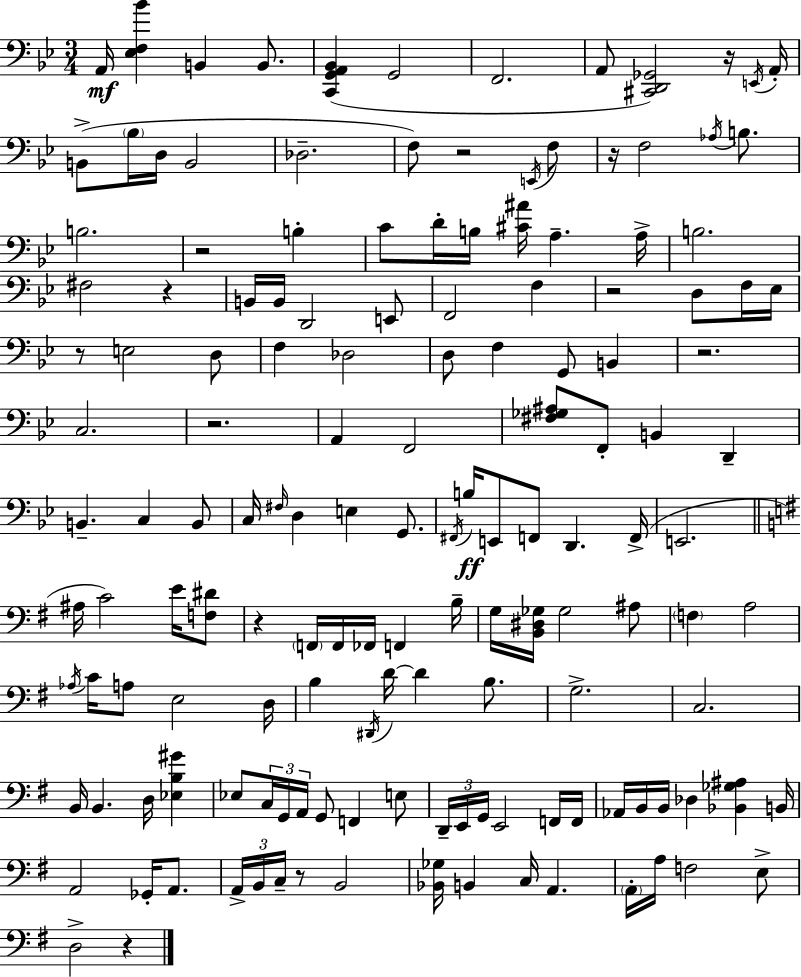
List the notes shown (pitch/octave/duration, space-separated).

A2/s [Eb3,F3,Bb4]/q B2/q B2/e. [C2,G2,A2,Bb2]/q G2/h F2/h. A2/e [C#2,D2,Gb2]/h R/s {E2/s} A2/s B2/e Bb3/s D3/s B2/h Db3/h. F3/e R/h {E2/s} F3/e R/s F3/h {Ab3/s} B3/e. B3/h. R/h B3/q C4/e D4/s B3/s [C#4,A#4]/s A3/q. A3/s B3/h. F#3/h R/q B2/s B2/s D2/h E2/e F2/h F3/q R/h D3/e F3/s Eb3/s R/e E3/h D3/e F3/q Db3/h D3/e F3/q G2/e B2/q R/h. C3/h. R/h. A2/q F2/h [F#3,Gb3,A#3]/e F2/e B2/q D2/q B2/q. C3/q B2/e C3/s {F#3/s} D3/q E3/q G2/e. {F#2/s} B3/s E2/e F2/e D2/q. F2/s E2/h. A#3/s C4/h E4/s [F3,D#4]/e R/q F2/s F2/s Fb2/s F2/q B3/s G3/s [B2,D#3,Gb3]/s Gb3/h A#3/e F3/q A3/h {Ab3/s} C4/s A3/e E3/h D3/s B3/q {D#2/s} D4/s D4/q B3/e. G3/h. C3/h. B2/s B2/q. D3/s [Eb3,B3,G#4]/q Eb3/e 3(C3/s G2/s A2/s) G2/e F2/q E3/e 3(D2/s E2/s G2/s) E2/h F2/s F2/s Ab2/s B2/s B2/s Db3/q [Bb2,Gb3,A#3]/q B2/s A2/h Gb2/s A2/e. 3(A2/s B2/s C3/s) R/e B2/h [Bb2,Gb3]/s B2/q C3/s A2/q. A2/s A3/s F3/h E3/e D3/h R/q